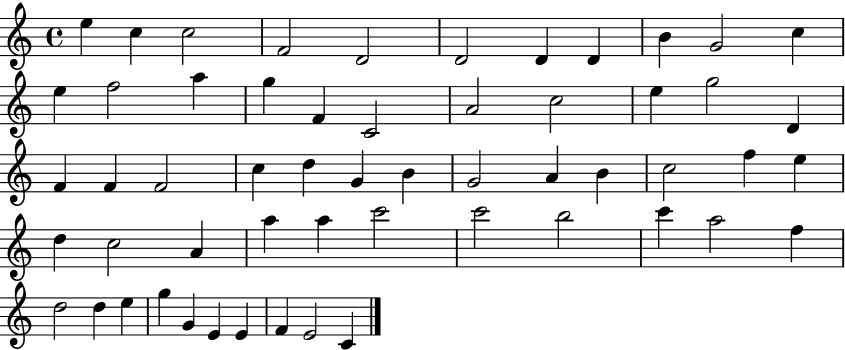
X:1
T:
M:C
L:1/8
K:C
e2 c2 c4 | F4 D4 | D4 D2 D2 | B2 G4 c2 |
e2 f4 a2 | g2 F2 C4 | A4 c4 | e2 g4 D2 |
F2 F2 F4 | c2 d2 G2 B2 | G4 A2 B2 | c4 f2 e2 |
d2 c4 A2 | a2 a2 c'4 | c'4 b4 | c'2 a4 f2 |
d4 d2 e2 | g2 G2 E2 E2 | F2 E4 C2 |]